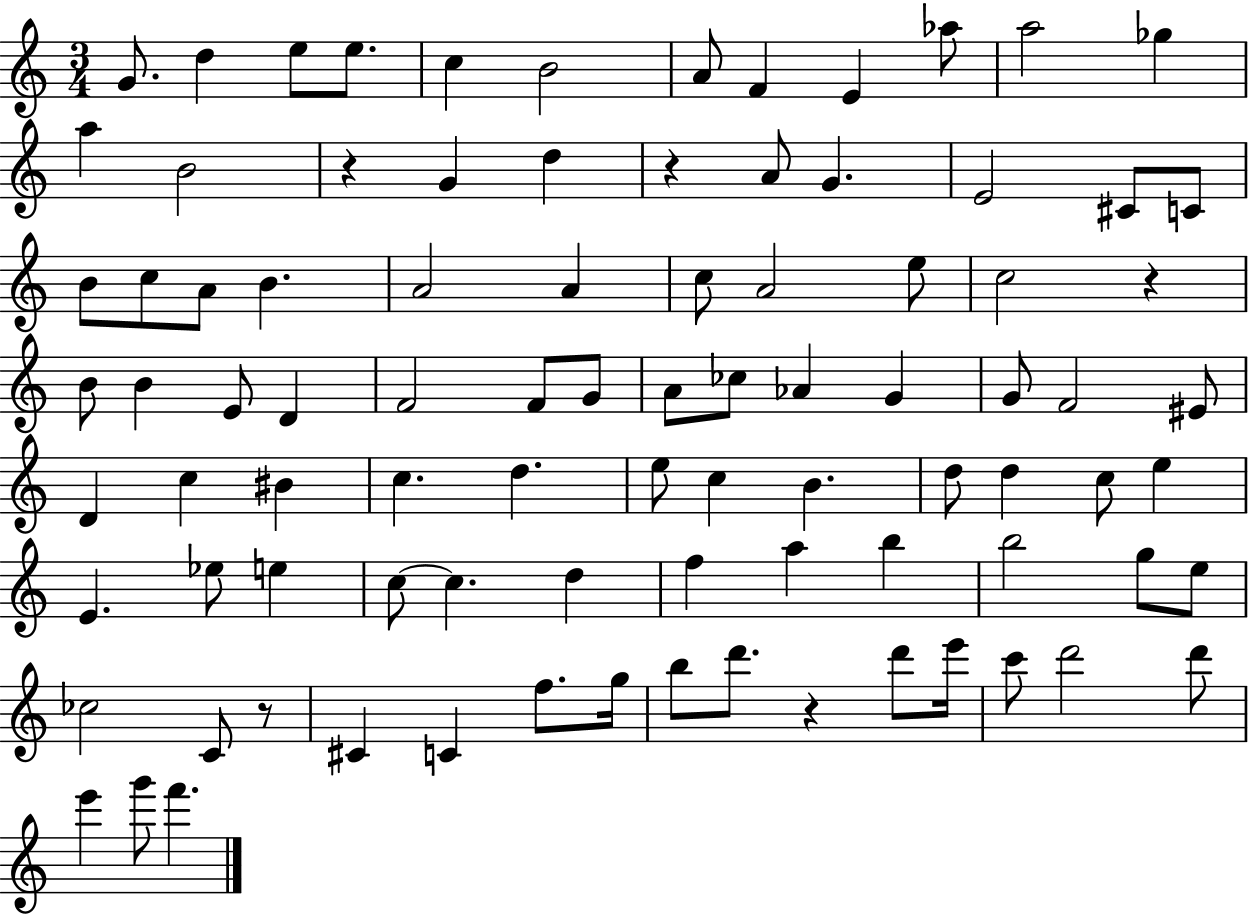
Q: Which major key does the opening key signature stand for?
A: C major